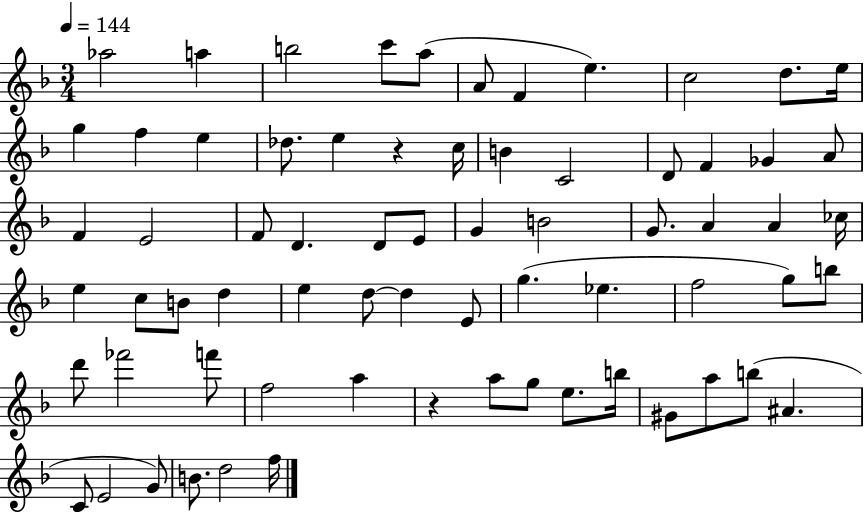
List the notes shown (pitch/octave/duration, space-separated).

Ab5/h A5/q B5/h C6/e A5/e A4/e F4/q E5/q. C5/h D5/e. E5/s G5/q F5/q E5/q Db5/e. E5/q R/q C5/s B4/q C4/h D4/e F4/q Gb4/q A4/e F4/q E4/h F4/e D4/q. D4/e E4/e G4/q B4/h G4/e. A4/q A4/q Cb5/s E5/q C5/e B4/e D5/q E5/q D5/e D5/q E4/e G5/q. Eb5/q. F5/h G5/e B5/e D6/e Fb6/h F6/e F5/h A5/q R/q A5/e G5/e E5/e. B5/s G#4/e A5/e B5/e A#4/q. C4/e E4/h G4/e B4/e. D5/h F5/s